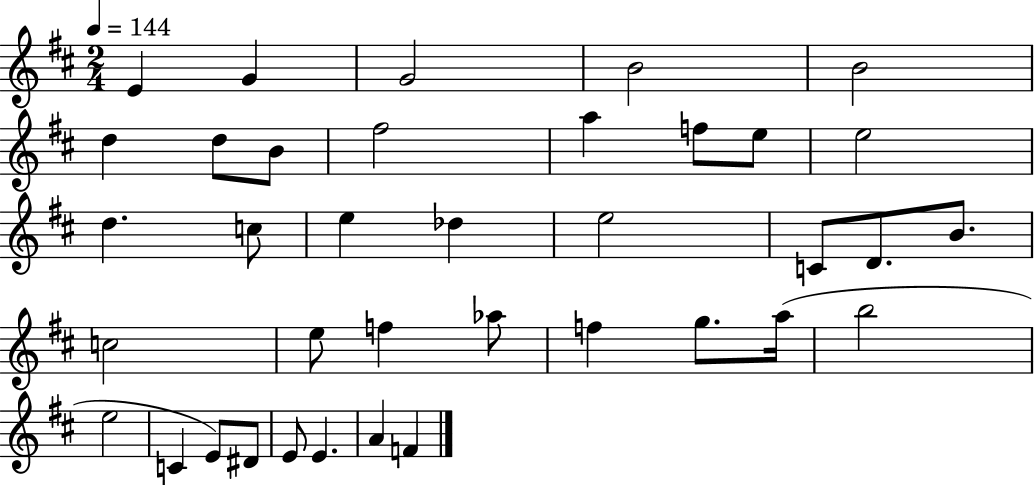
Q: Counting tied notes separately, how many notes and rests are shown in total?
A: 37